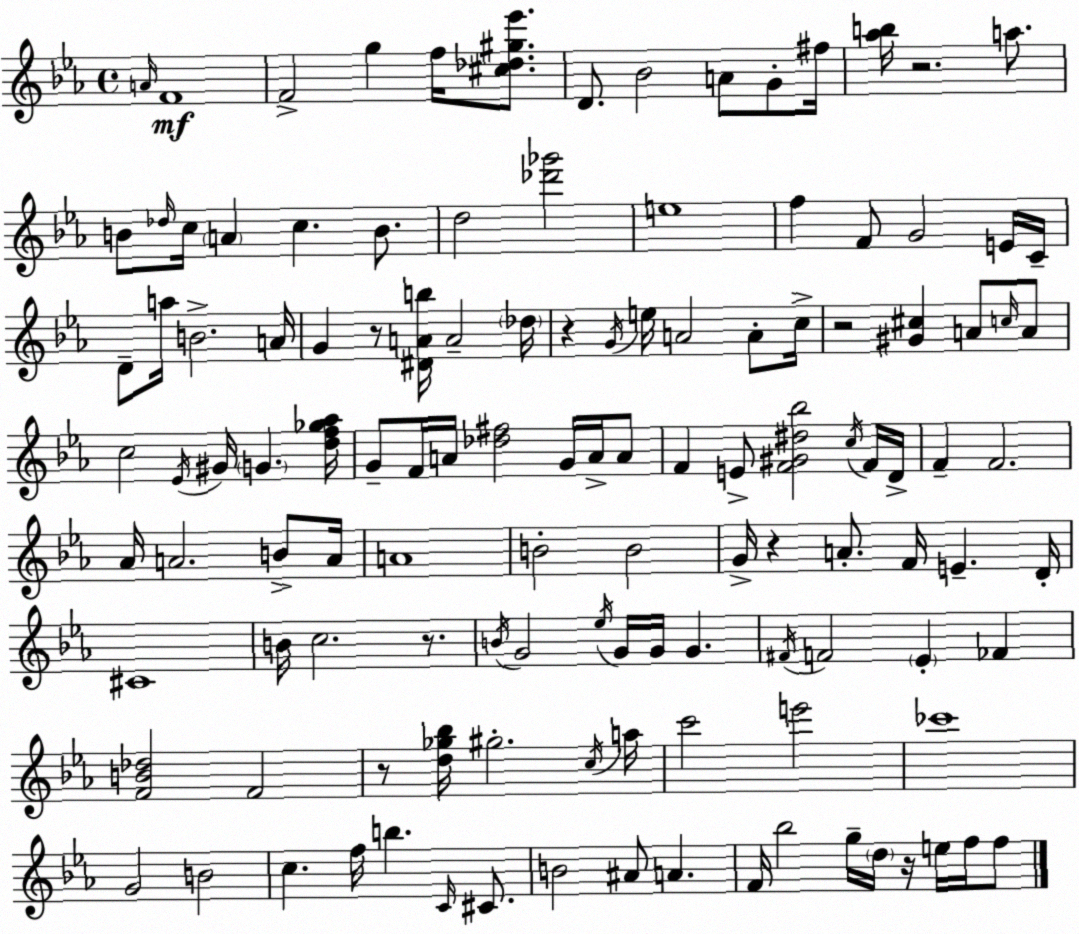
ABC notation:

X:1
T:
M:C
L:1/8
K:Eb
{=A/2} !mf!F8 | !accent!F4 g2 f/2 [^c_d^ge']3/2 | D3/2 B4 =A .G ^f/2 | [a=b]/2 z6 =a3/2 |
=B {_d/2} c/2 =A2 c3 =B3/2 | d4 [_d'_g']4 | =e8 | f2 F G4 =E/2 !tenuto!C/2 |
!tenuto!D =a/2 !accent!=B6 =A/2 | G2 z [^D=A=b]/2 !tenuto!=A4 _d/2 | z2 {/G/2} =e/2 =A4 .=A !accent!c/2 | z4 [^G^c]2 =A {=c/2} =A |
c4 {/E/2} ^G/2 =G3 [df_ga]/2 | !tenuto!G F/2 =A/2 [_d^f]4 G/2 !accent!=A/2 =A | F2 !accent!=E [F^G^db]4 {/c/2} F/2 !accent!=D/2 | !tenuto!F2 F6 |
A/2 =A6 !accent!=B =A/2 | =A8 | .=B4 =B4 | !accent!G/2 z2 .=A3/2 F/2 !tenuto!=E3 .D/2 |
^C8 | =B/2 c6 z3/2 | {/=B/2} G4 {/e/2} G/2 G/2 G3 | {/^F/2} =F4 .E2 _F2 |
[F=B_d]4 F4 | z [d_gb]/2 .^g6 {/c/2} =a/2 | c'4 =e'4 | _c'8 |
G4 =B4 | c3 f/2 =b3 {C/2} ^C3/2 | =B4 ^A =A3 | F/2 b4 !tenuto!g/2 d/2 z/2 =e/2 f/2 f |]